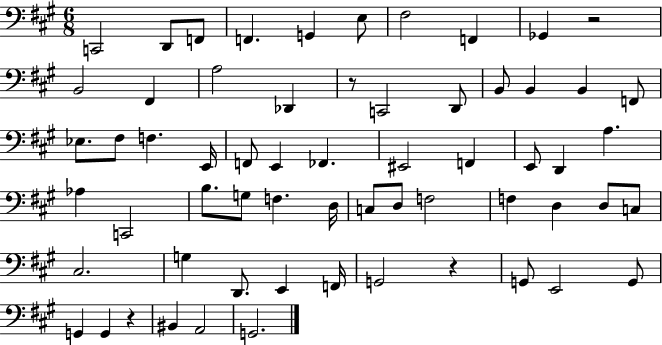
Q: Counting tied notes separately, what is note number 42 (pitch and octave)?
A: D3